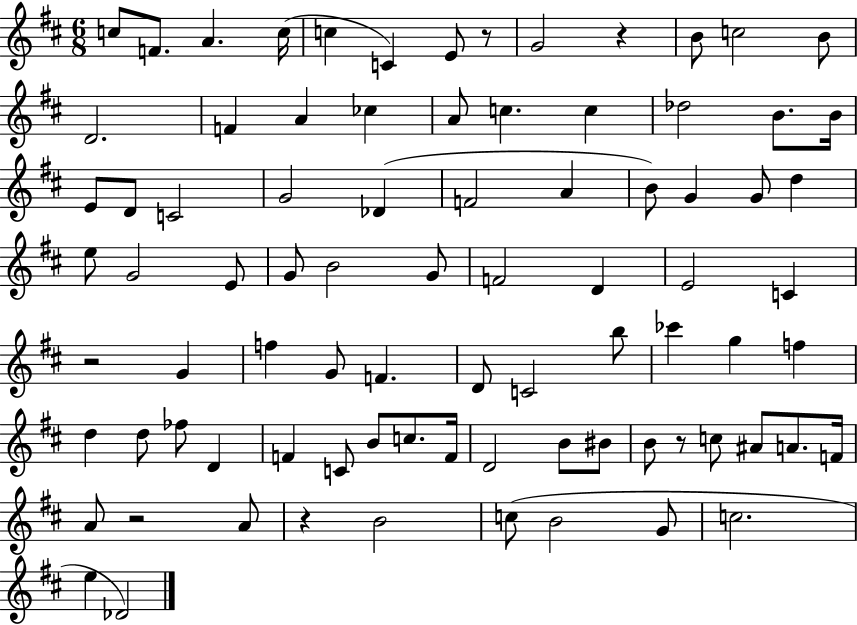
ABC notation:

X:1
T:
M:6/8
L:1/8
K:D
=c =F3/2 A3 (=c/2 | =c2 =C2) E z | G4 z2 | B =c4 B |
D6 | =F2 A2 _c2 | A =c3 =c2 | _d4 B3/2 B/2 |
E D =C4 | G4 (_D2 | =F4 A2 | B) G2 G d2 |
e G4 E | G B4 G | =F4 D2 | E4 =C2 |
z4 G2 | =f2 G =F3 | D =C4 b | _c'2 g2 =f2 |
d2 d _f D2 | =F2 =C B =c3/2 =F/2 | D4 B ^B | B z =c ^A =A3/2 =F/2 |
A z4 A | z2 B4 | (=c B4 G | =c6 |
e2 _D4) |]